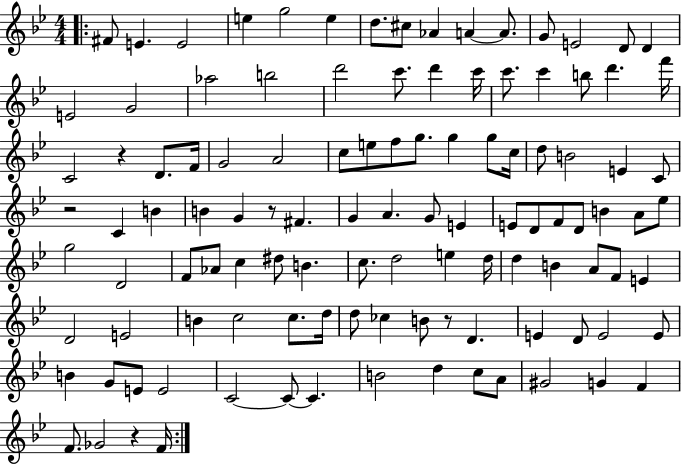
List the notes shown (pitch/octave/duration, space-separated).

F#4/e E4/q. E4/h E5/q G5/h E5/q D5/e. C#5/e Ab4/q A4/q A4/e. G4/e E4/h D4/e D4/q E4/h G4/h Ab5/h B5/h D6/h C6/e. D6/q C6/s C6/e. C6/q B5/e D6/q. F6/s C4/h R/q D4/e. F4/s G4/h A4/h C5/e E5/e F5/e G5/e. G5/q G5/e C5/s D5/e B4/h E4/q C4/e R/h C4/q B4/q B4/q G4/q R/e F#4/q. G4/q A4/q. G4/e E4/q E4/e D4/e F4/e D4/e B4/q A4/e Eb5/e G5/h D4/h F4/e Ab4/e C5/q D#5/e B4/q. C5/e. D5/h E5/q D5/s D5/q B4/q A4/e F4/e E4/q D4/h E4/h B4/q C5/h C5/e. D5/s D5/e Cb5/q B4/e R/e D4/q. E4/q D4/e E4/h E4/e B4/q G4/e E4/e E4/h C4/h C4/e C4/q. B4/h D5/q C5/e A4/e G#4/h G4/q F4/q F4/e. Gb4/h R/q F4/s